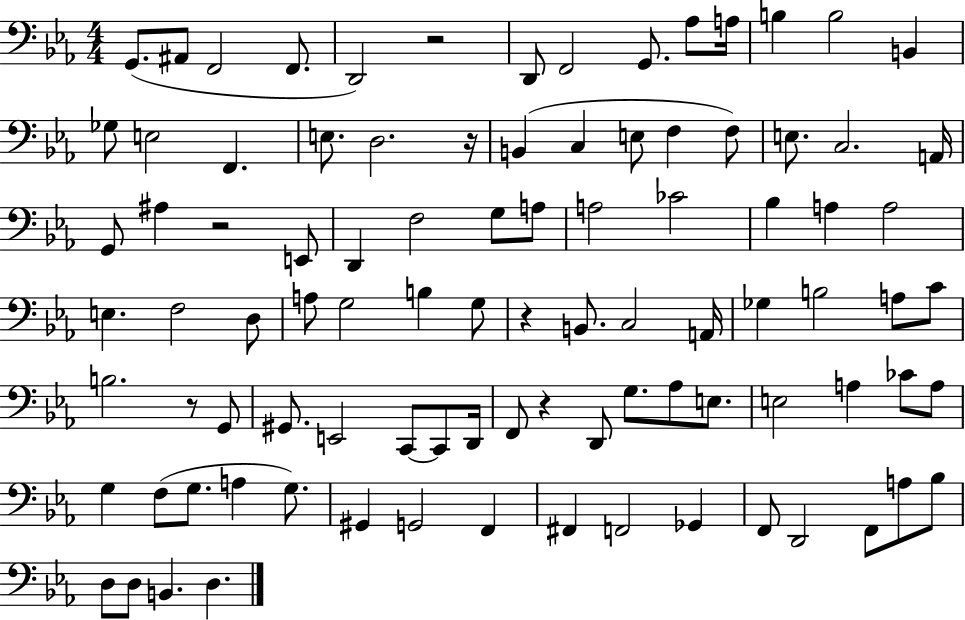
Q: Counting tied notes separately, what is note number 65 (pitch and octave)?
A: E3